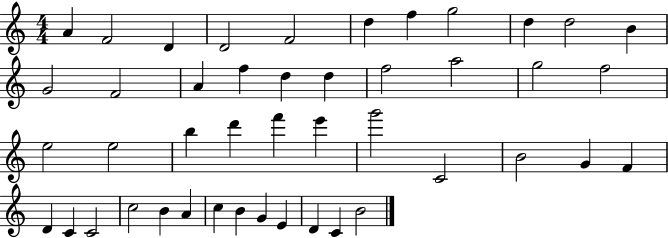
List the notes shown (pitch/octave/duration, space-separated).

A4/q F4/h D4/q D4/h F4/h D5/q F5/q G5/h D5/q D5/h B4/q G4/h F4/h A4/q F5/q D5/q D5/q F5/h A5/h G5/h F5/h E5/h E5/h B5/q D6/q F6/q E6/q G6/h C4/h B4/h G4/q F4/q D4/q C4/q C4/h C5/h B4/q A4/q C5/q B4/q G4/q E4/q D4/q C4/q B4/h